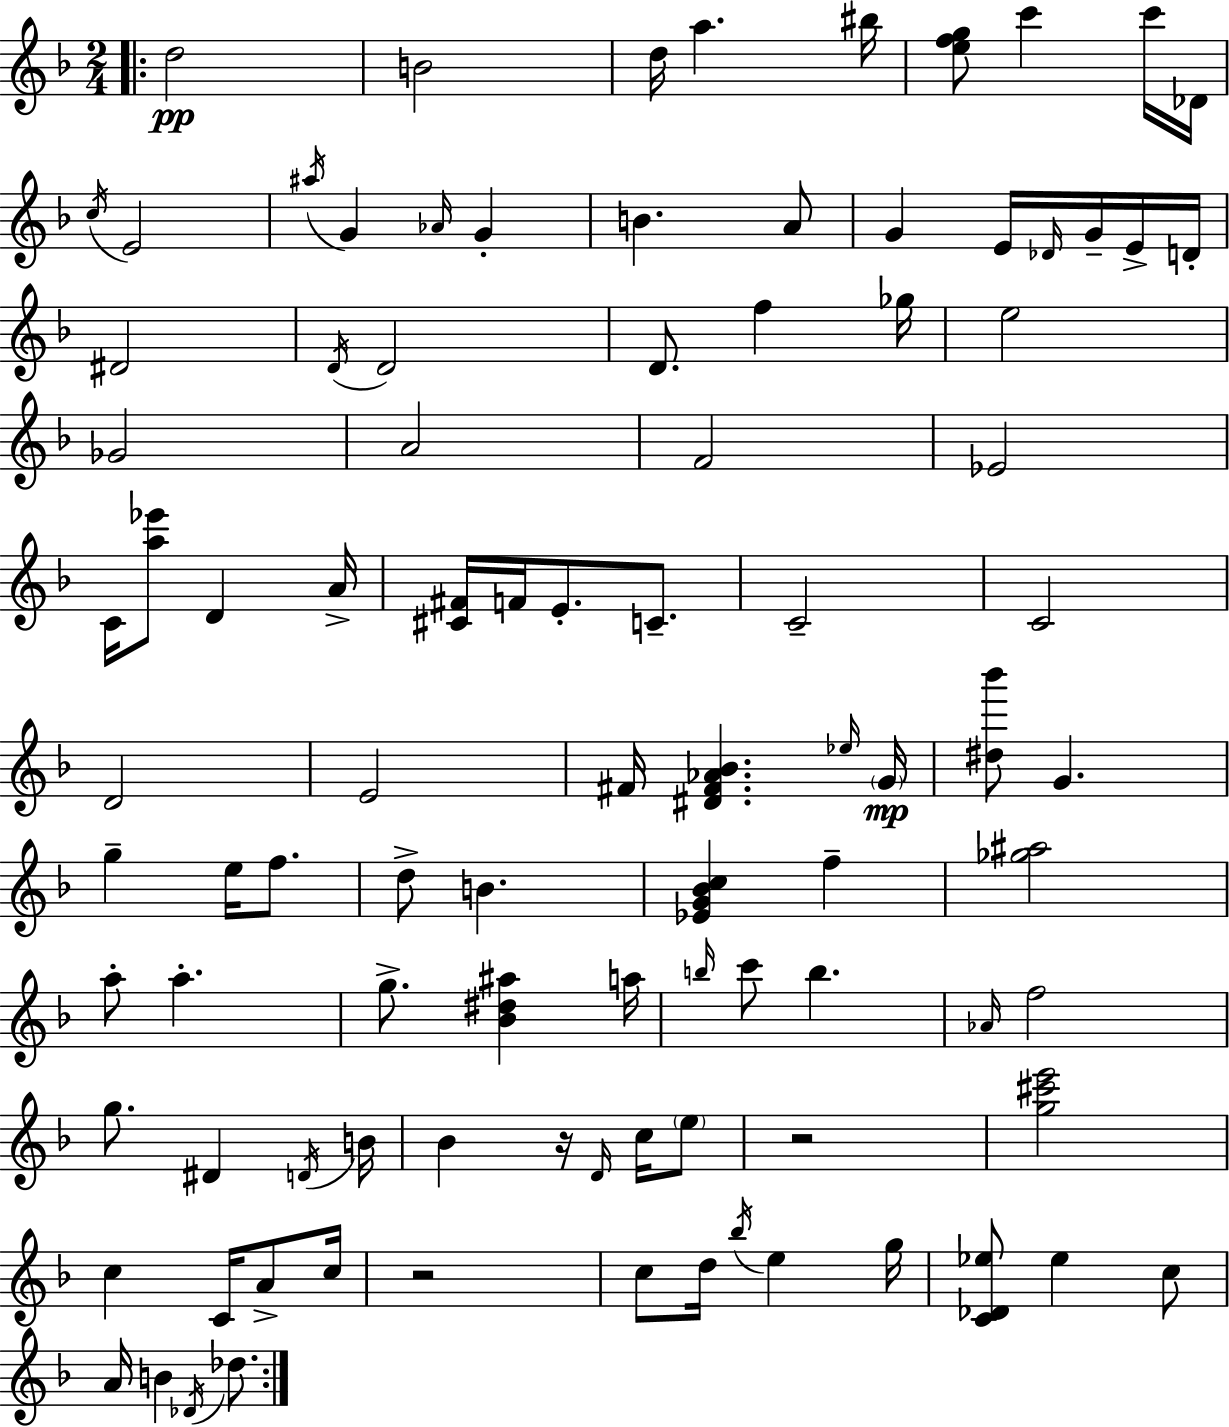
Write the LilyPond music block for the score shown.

{
  \clef treble
  \numericTimeSignature
  \time 2/4
  \key d \minor
  \repeat volta 2 { \bar ".|:" d''2\pp | b'2 | d''16 a''4. bis''16 | <e'' f'' g''>8 c'''4 c'''16 des'16 | \break \acciaccatura { c''16 } e'2 | \acciaccatura { ais''16 } g'4 \grace { aes'16 } g'4-. | b'4. a'8 | g'4 e'16 \grace { des'16 } g'16-- e'16-> d'16-. | \break dis'2 | \acciaccatura { d'16 } d'2 | d'8. f''4 ges''16 | e''2 | \break ges'2 | a'2 | f'2 | ees'2 | \break c'16 <a'' ees'''>8 d'4 a'16-> | <cis' fis'>16 f'16 e'8.-. c'8.-- | c'2-- | c'2 | \break d'2 | e'2 | fis'16 <dis' fis' aes' bes'>4. \grace { ees''16 } \parenthesize g'16\mp | <dis'' bes'''>8 g'4. | \break g''4-- e''16 f''8. | d''8-> b'4. | <ees' g' bes' c''>4 f''4-- | <ges'' ais''>2 | \break a''8-. a''4.-. | g''8.-> <bes' dis'' ais''>4 a''16 | \grace { b''16 } c'''8 b''4. | \grace { aes'16 } f''2 | \break g''8. dis'4 \acciaccatura { d'16 } b'16 | bes'4 r16 \grace { d'16 } c''16 \parenthesize e''8 | r2 | <g'' cis''' e'''>2 | \break c''4 c'16 a'8-> c''16 | r2 | c''8 d''16 \acciaccatura { bes''16 } e''4 g''16 | <c' des' ees''>8 ees''4 c''8 | \break a'16 b'4 \acciaccatura { des'16 } des''8. | }
}